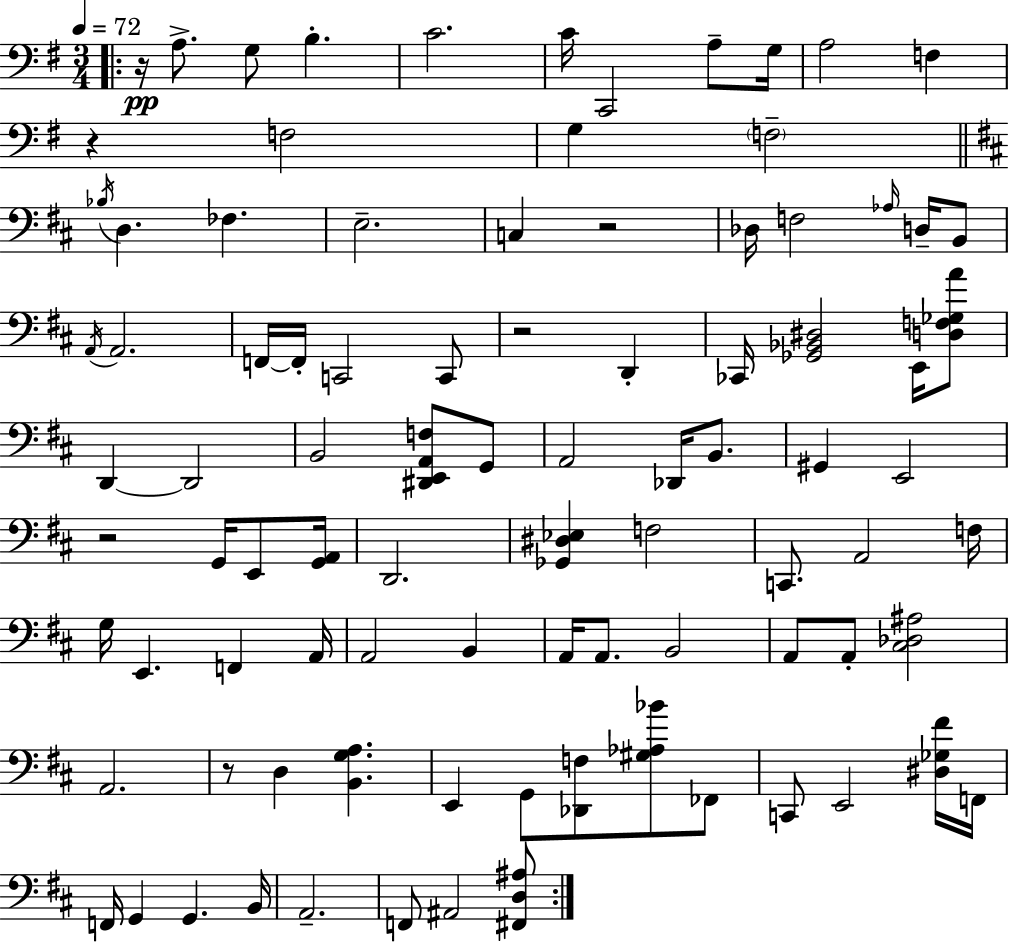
R/s A3/e. G3/e B3/q. C4/h. C4/s C2/h A3/e G3/s A3/h F3/q R/q F3/h G3/q F3/h {Bb3/s} D3/q. Fb3/q. E3/h. C3/q R/h Db3/s F3/h {Ab3/s} D3/s B2/e {A2/s} A2/h. F2/s F2/s C2/h C2/e R/h D2/q Cb2/s [Gb2,Bb2,D#3]/h E2/s [D3,F3,Gb3,A4]/e D2/q D2/h B2/h [D#2,E2,A2,F3]/e G2/e A2/h Db2/s B2/e. G#2/q E2/h R/h G2/s E2/e [G2,A2]/s D2/h. [Gb2,D#3,Eb3]/q F3/h C2/e. A2/h F3/s G3/s E2/q. F2/q A2/s A2/h B2/q A2/s A2/e. B2/h A2/e A2/e [C#3,Db3,A#3]/h A2/h. R/e D3/q [B2,G3,A3]/q. E2/q G2/e [Db2,F3]/e [G#3,Ab3,Bb4]/e Fb2/e C2/e E2/h [D#3,Gb3,F#4]/s F2/s F2/s G2/q G2/q. B2/s A2/h. F2/e A#2/h [F#2,D3,A#3]/e